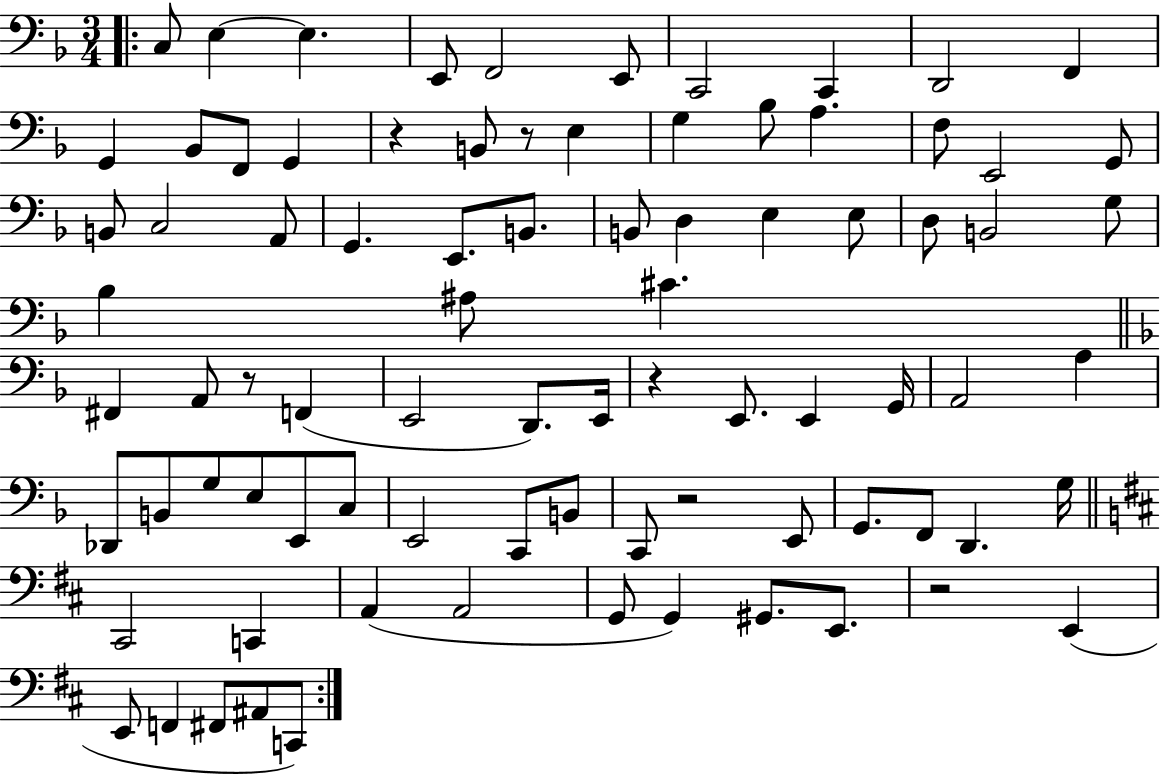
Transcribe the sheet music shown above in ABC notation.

X:1
T:
M:3/4
L:1/8
K:F clef=bass
|: C, E,2- E,3 | E,, F,,4 E,, | C,,4 C,,2 | D,,4 F,,2 |
G,,2 B,, F,, G,,2 | z2 =B,, z E,2 | G,2 B, A,3 | F, E,,4 G,, |
=B,, C,4 A,, | G,,3 E,,3/2 =B,,3/2 | =B,, D,2 E,2 E, | D, =B,,4 G, |
B,2 ^A, ^C3 ||
K:F clef=bass
^F,,2 A,, z (=F,,2 | E,,4 D,,3/2) E,,/2 | z2 E,,3/2 E,,2 G,,/2 | A,,4 A,2 |
_D,, =B,, G, E, E,, C, | E,,4 C,, =B,, | C,, z4 E,, | G,,3/2 F,, D,,3 G,/2 ||
K:D clef=bass
C,,4 =C,,2 | (A,,2 A,,4 | G,, G,,2) ^G,,3/2 E,,3/2 | z4 (E,,2 |
E,, =F,,2 ^F,, ^A,, =C,,) :|